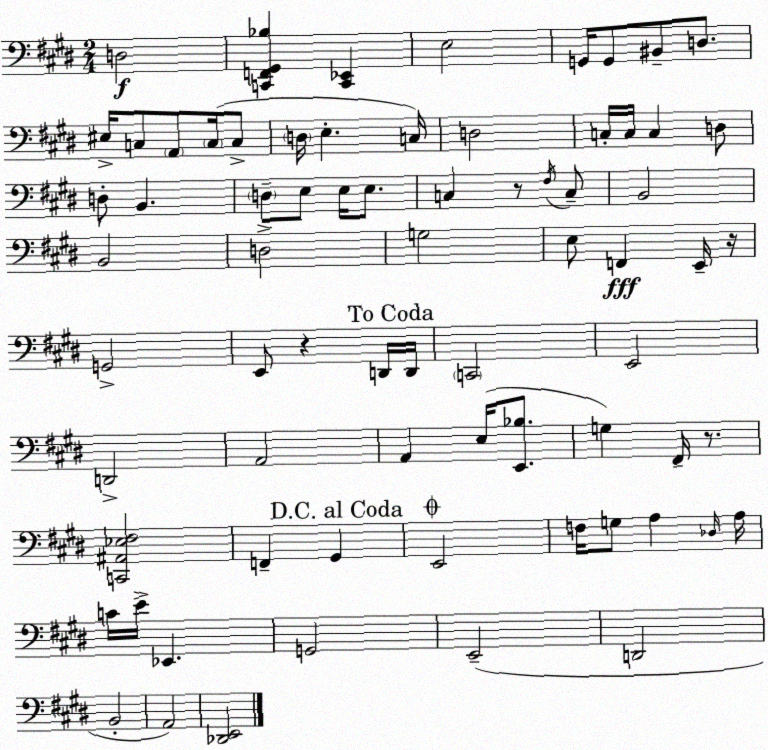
X:1
T:
M:2/4
L:1/8
K:E clef=bass
!f!=D,4 | [=C,,=F,,G,,_B,]2 [=C,,_E,,]2 | E,4 | =G,,/2 =G,, !tenuto!^B,, =D,3/2 |
!accent!^E,/2 =C, A,, (=C,/2 !accent!=C, | =D,/2 .E,3 =C,/2) | =D,4 | .=C,/2 =C,/2 =C,2 =D, |
.=D, B,,3 | !tenuto!=D, E, E,/2 E,3/2 | =C,2 z {/F,/2} !tenuto!=C, | B,,4 |
B,,4 | !accent!=D,4 | =G,4 | E, !fff!=F,,2 !tenuto!E,,/2 z/2 |
!accent!=G,,4 | E,, z2 =D,,/2 =D,,/2 "^To Coda"| =C,,4 | E,,4 |
!accent!=D,,4 | A,,4 | A,,2 (E,/2 [E,,_B,]3/2 | =G,2) !tenuto!F,,/2 z3/2 |
[=C,,^A,,_E,F,]4 | !tenuto!=F,,2 G,,2 "^D.C. al Coda"| !coda!E,,4 | =F,/2 =G, A,2 {_D,/2} A,/2 |
=C/2 !accent!E/2 _E,,3 | =G,,4 | (!tenuto!E,,4 | =D,,4 |
.B,,4 | A,,4) | [_D,,E,,]4 |]